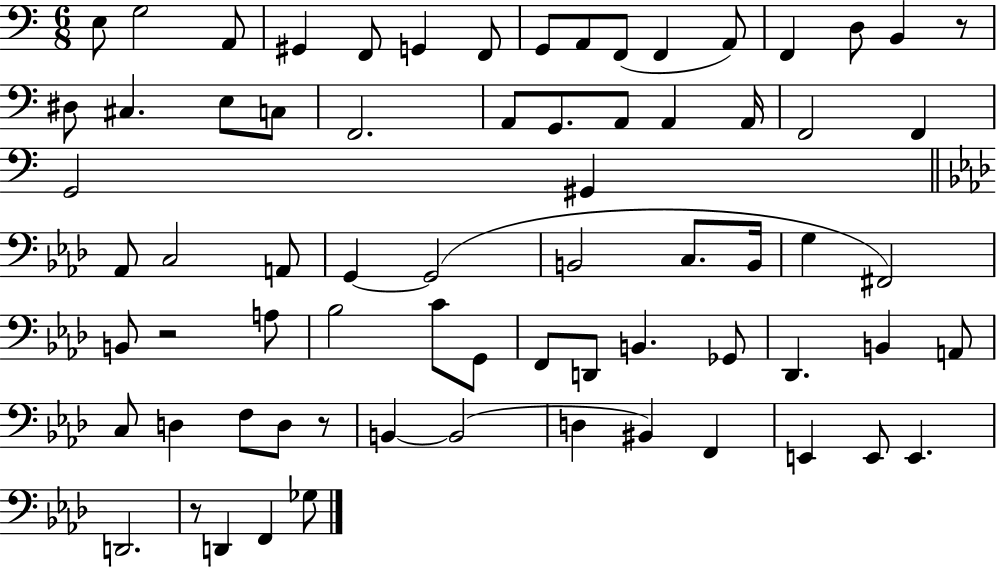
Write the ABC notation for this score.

X:1
T:
M:6/8
L:1/8
K:C clef=bass
E, G,4 A,, | ^G,,2 F,, =G,,2 F,, | G,, A,, (F,, F,,2 A,,) | F,,2 D, B,,2 z |
^D, ^C,3 E, =C, | F,,6 | A,, G,,3/2 A,, A,,2 A,,/2 | F,,4 F,,2 |
G,,4 ^G,,2 ||
K:Fm clef=bass
A,, C,4 =A,, | G,,2- (G,,4 | =B,,4 C,3/2 =B,,/2 | G,2 ^F,,4) |
=B,, z4 =A, | B,4 C G,, | F,, =D,, =B,,3 _G,, | D,,3 =B,,2 =A,, |
C, =D,2 F, =D, z | =B,,2- (=B,,4 | =D,2 ^B,,2) F,,2 | =E,,2 =E,, =E,,3 |
=D,,6 | z =D,,2 F,,2 _G, |]